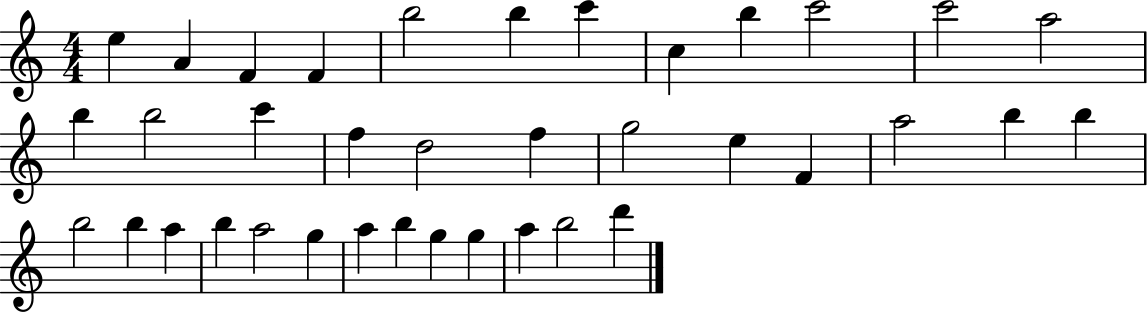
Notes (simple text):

E5/q A4/q F4/q F4/q B5/h B5/q C6/q C5/q B5/q C6/h C6/h A5/h B5/q B5/h C6/q F5/q D5/h F5/q G5/h E5/q F4/q A5/h B5/q B5/q B5/h B5/q A5/q B5/q A5/h G5/q A5/q B5/q G5/q G5/q A5/q B5/h D6/q